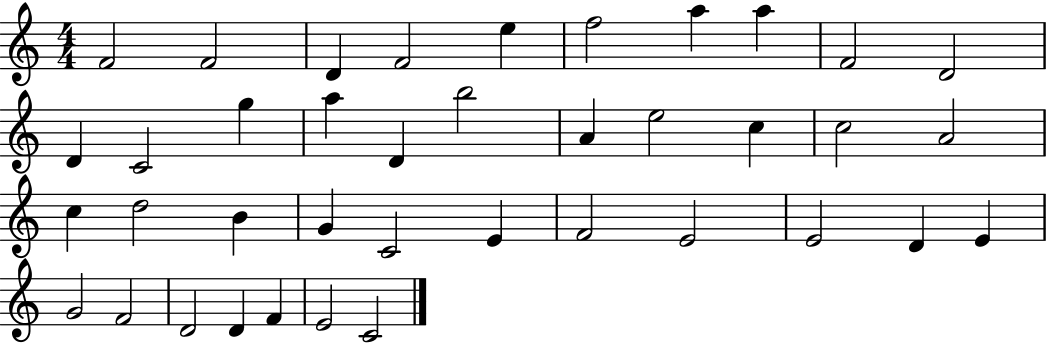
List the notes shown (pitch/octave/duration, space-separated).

F4/h F4/h D4/q F4/h E5/q F5/h A5/q A5/q F4/h D4/h D4/q C4/h G5/q A5/q D4/q B5/h A4/q E5/h C5/q C5/h A4/h C5/q D5/h B4/q G4/q C4/h E4/q F4/h E4/h E4/h D4/q E4/q G4/h F4/h D4/h D4/q F4/q E4/h C4/h